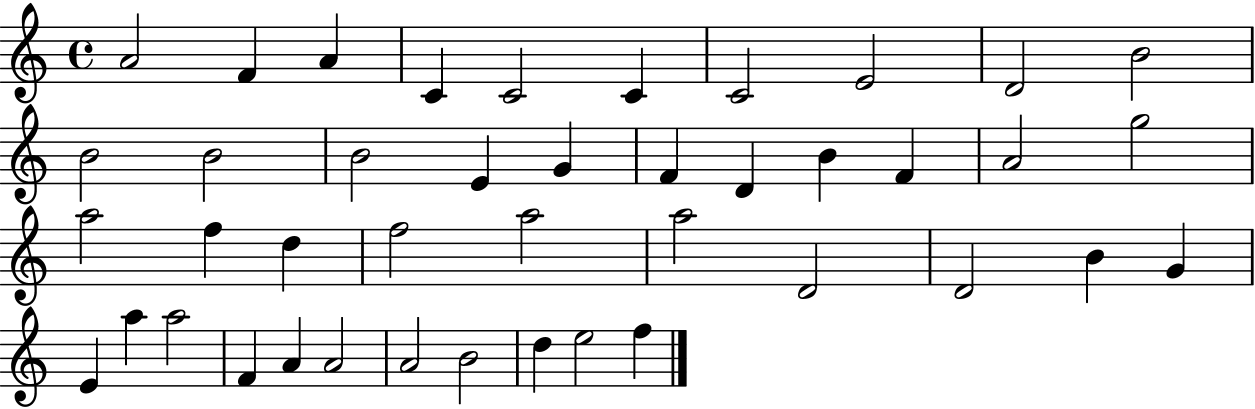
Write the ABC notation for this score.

X:1
T:
M:C
L:1/8
K:C
A4 F2 A2 | C2 C4 C2 | C4 E4 | D4 B4 |
B4 B4 | B4 E2 G2 | F2 D2 B2 F2 | A4 g4 |
a4 f2 d2 | f4 a4 | a4 D4 | D4 B2 G2 |
E2 a2 a4 | F2 A2 A4 | A4 B4 | d2 e4 f2 |]